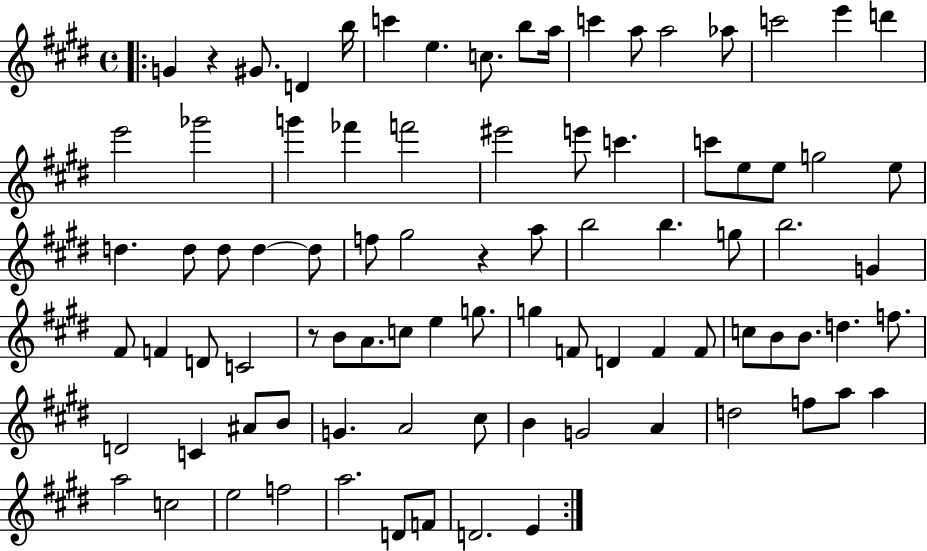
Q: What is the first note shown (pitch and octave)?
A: G4